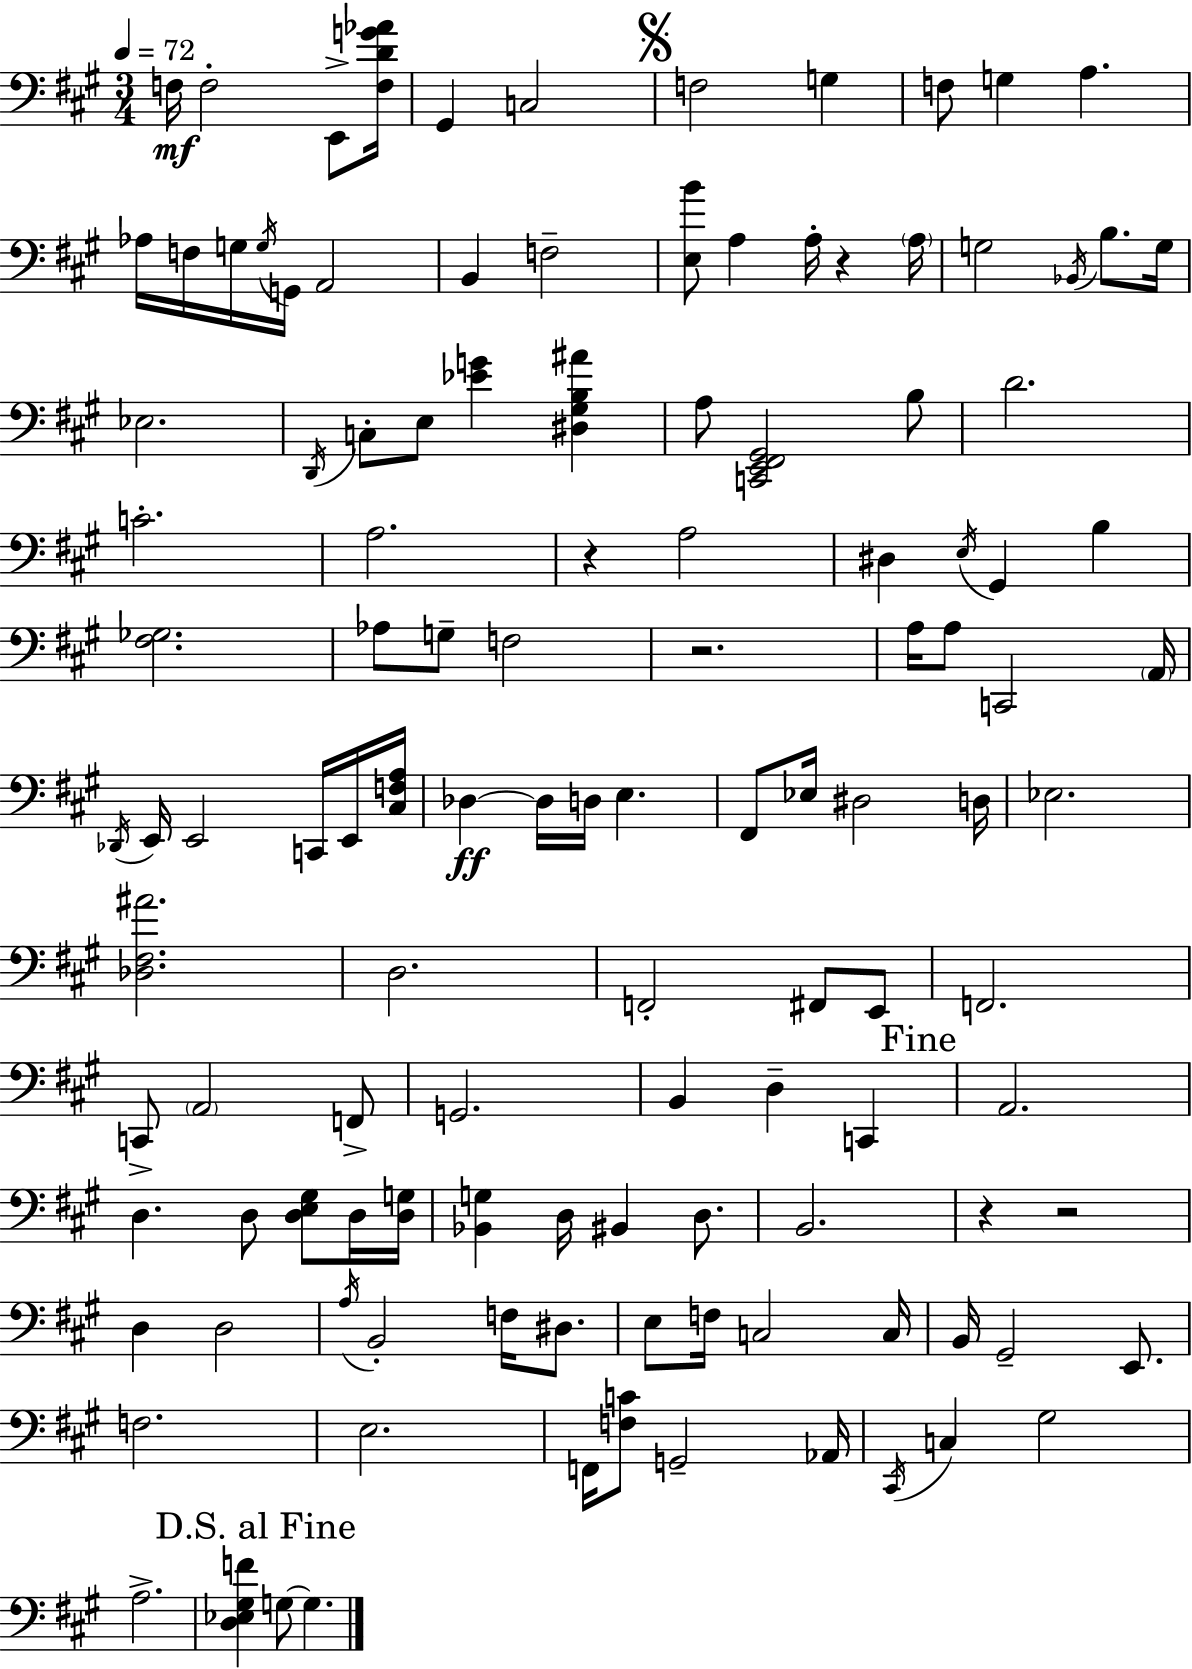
{
  \clef bass
  \numericTimeSignature
  \time 3/4
  \key a \major
  \tempo 4 = 72
  f16\mf f2-. e,8-> <f d' g' aes'>16 | gis,4 c2 | \mark \markup { \musicglyph "scripts.segno" } f2 g4 | f8 g4 a4. | \break aes16 f16 g16 \acciaccatura { g16 } g,16 a,2 | b,4 f2-- | <e b'>8 a4 a16-. r4 \parenthesize a16 | g2 \acciaccatura { bes,16 } b8. g16 | \break ees2. | \acciaccatura { d,16 } c8-. e8 <ees' g'>4 <dis gis b ais'>4 | a8 <c, e, fis, gis,>2 b8 | d'2. | \break c'2.-. | a2. | r4 a2 | dis4 \acciaccatura { e16 } gis,4 b4 | \break <fis ges>2. | aes8 g8-- f2 | r2. | a16 a8 c,2 \parenthesize a,16 | \break \acciaccatura { des,16 } e,16 e,2 c,16 e,16 <cis f a>16 | des4~\ff des16 d16 e4. | fis,8 ees16 dis2 d16 | ees2. | \break <des fis ais'>2. | d2. | f,2-. fis,8 e,8 | f,2. | \break c,8-> \parenthesize a,2 f,8-> | g,2. | b,4 d4-- c,4 | \once \override Score.RehearsalMark.break-visibility = #begin-of-line-invisible \once \override Score.RehearsalMark.self-alignment-X = #RIGHT \mark "Fine" a,2. | \break d4. d8 <d e gis>8 d16 <d g>16 | <bes, g>4 d16 bis,4 d8. | b,2. | r4 r2 | \break d4 d2 | \acciaccatura { a16 } b,2-. f16 dis8. | e8 f16 c2 c16 | b,16 gis,2-- e,8. | \break f2. | e2. | f,16 <f c'>8 g,2-- aes,16 | \acciaccatura { cis,16 } c4 gis2 | \break a2.-> | <d ees gis f'>4 g8~ g4. | \once \override Score.RehearsalMark.break-visibility = #begin-of-line-invisible \once \override Score.RehearsalMark.self-alignment-X = #RIGHT \mark "D.S. al Fine" \bar "|."
}